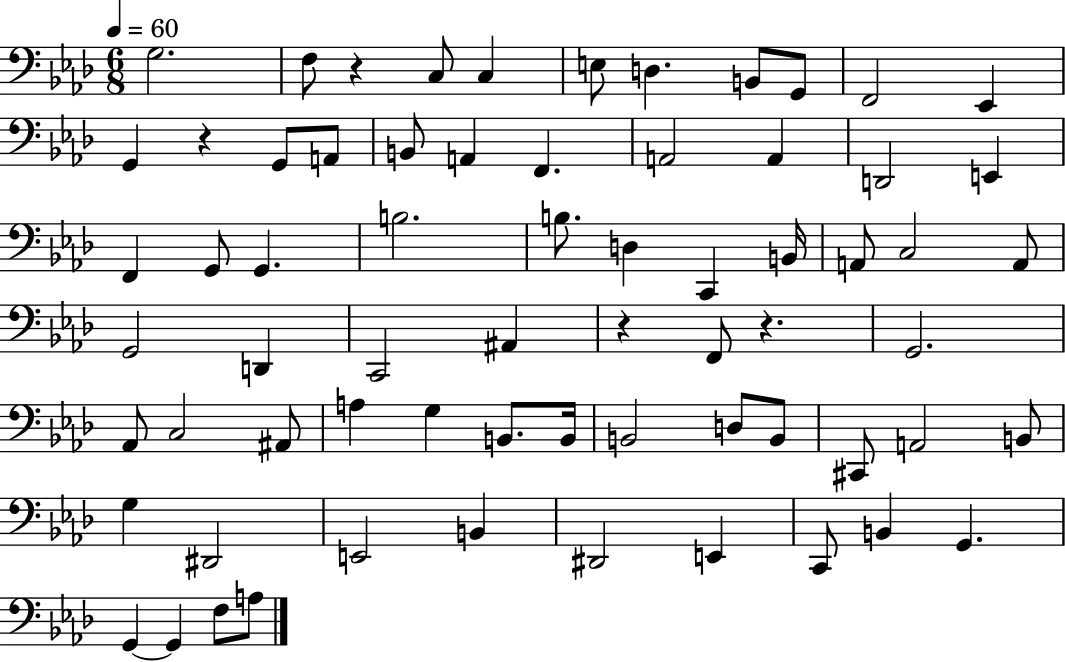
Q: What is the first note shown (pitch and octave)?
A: G3